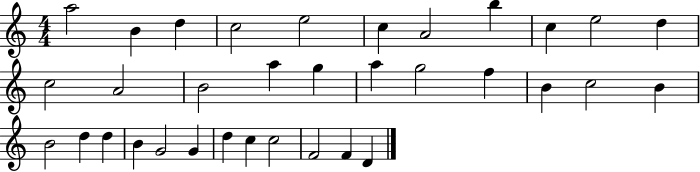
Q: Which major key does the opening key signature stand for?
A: C major